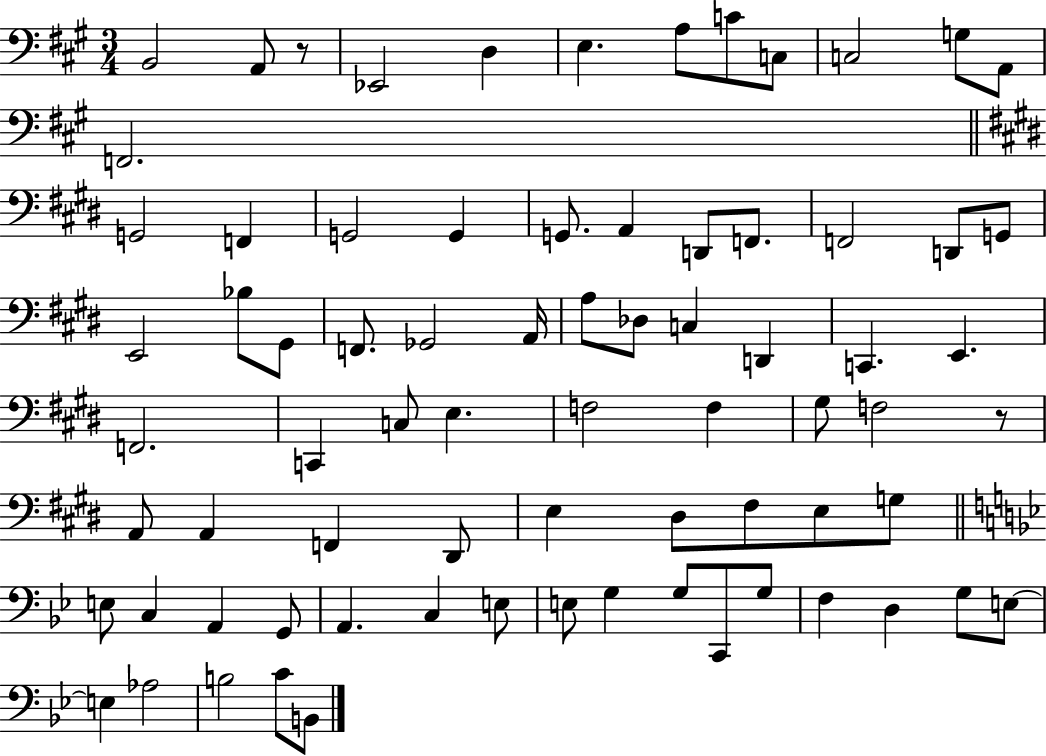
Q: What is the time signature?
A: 3/4